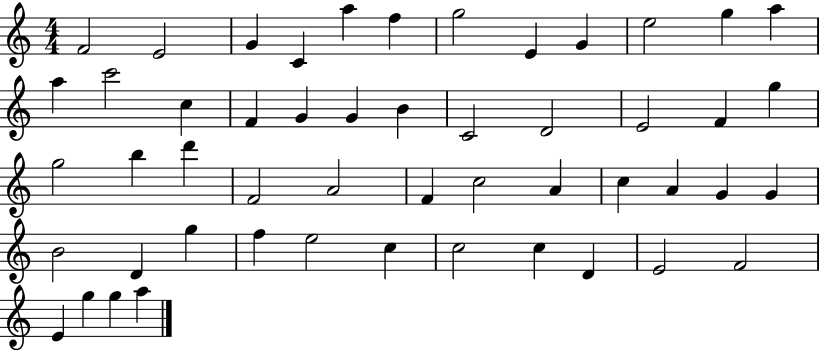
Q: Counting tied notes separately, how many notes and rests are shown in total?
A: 51